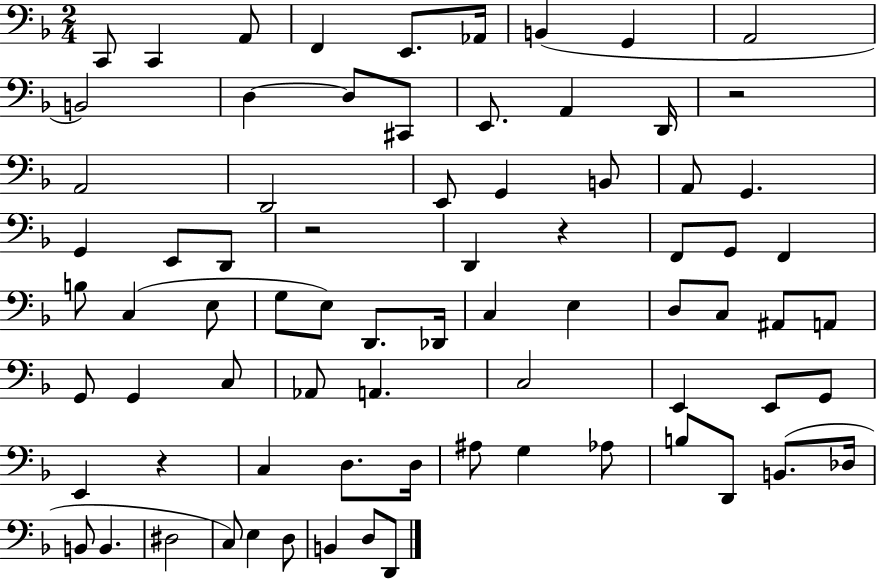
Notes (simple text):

C2/e C2/q A2/e F2/q E2/e. Ab2/s B2/q G2/q A2/h B2/h D3/q D3/e C#2/e E2/e. A2/q D2/s R/h A2/h D2/h E2/e G2/q B2/e A2/e G2/q. G2/q E2/e D2/e R/h D2/q R/q F2/e G2/e F2/q B3/e C3/q E3/e G3/e E3/e D2/e. Db2/s C3/q E3/q D3/e C3/e A#2/e A2/e G2/e G2/q C3/e Ab2/e A2/q. C3/h E2/q E2/e G2/e E2/q R/q C3/q D3/e. D3/s A#3/e G3/q Ab3/e B3/e D2/e B2/e. Db3/s B2/e B2/q. D#3/h C3/e E3/q D3/e B2/q D3/e D2/e